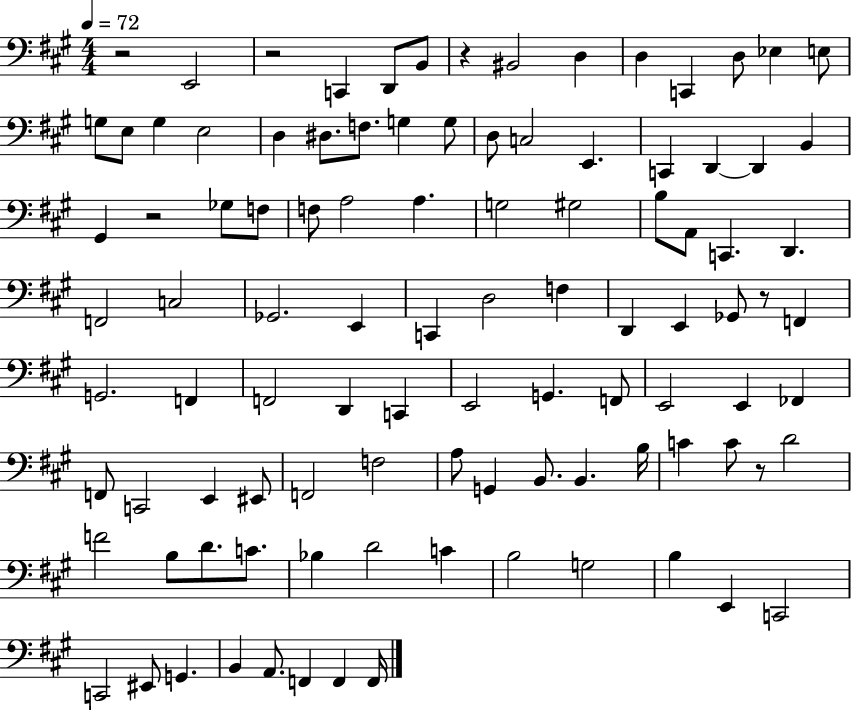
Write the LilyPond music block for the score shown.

{
  \clef bass
  \numericTimeSignature
  \time 4/4
  \key a \major
  \tempo 4 = 72
  r2 e,2 | r2 c,4 d,8 b,8 | r4 bis,2 d4 | d4 c,4 d8 ees4 e8 | \break g8 e8 g4 e2 | d4 dis8. f8. g4 g8 | d8 c2 e,4. | c,4 d,4~ d,4 b,4 | \break gis,4 r2 ges8 f8 | f8 a2 a4. | g2 gis2 | b8 a,8 c,4. d,4. | \break f,2 c2 | ges,2. e,4 | c,4 d2 f4 | d,4 e,4 ges,8 r8 f,4 | \break g,2. f,4 | f,2 d,4 c,4 | e,2 g,4. f,8 | e,2 e,4 fes,4 | \break f,8 c,2 e,4 eis,8 | f,2 f2 | a8 g,4 b,8. b,4. b16 | c'4 c'8 r8 d'2 | \break f'2 b8 d'8. c'8. | bes4 d'2 c'4 | b2 g2 | b4 e,4 c,2 | \break c,2 eis,8 g,4. | b,4 a,8. f,4 f,4 f,16 | \bar "|."
}